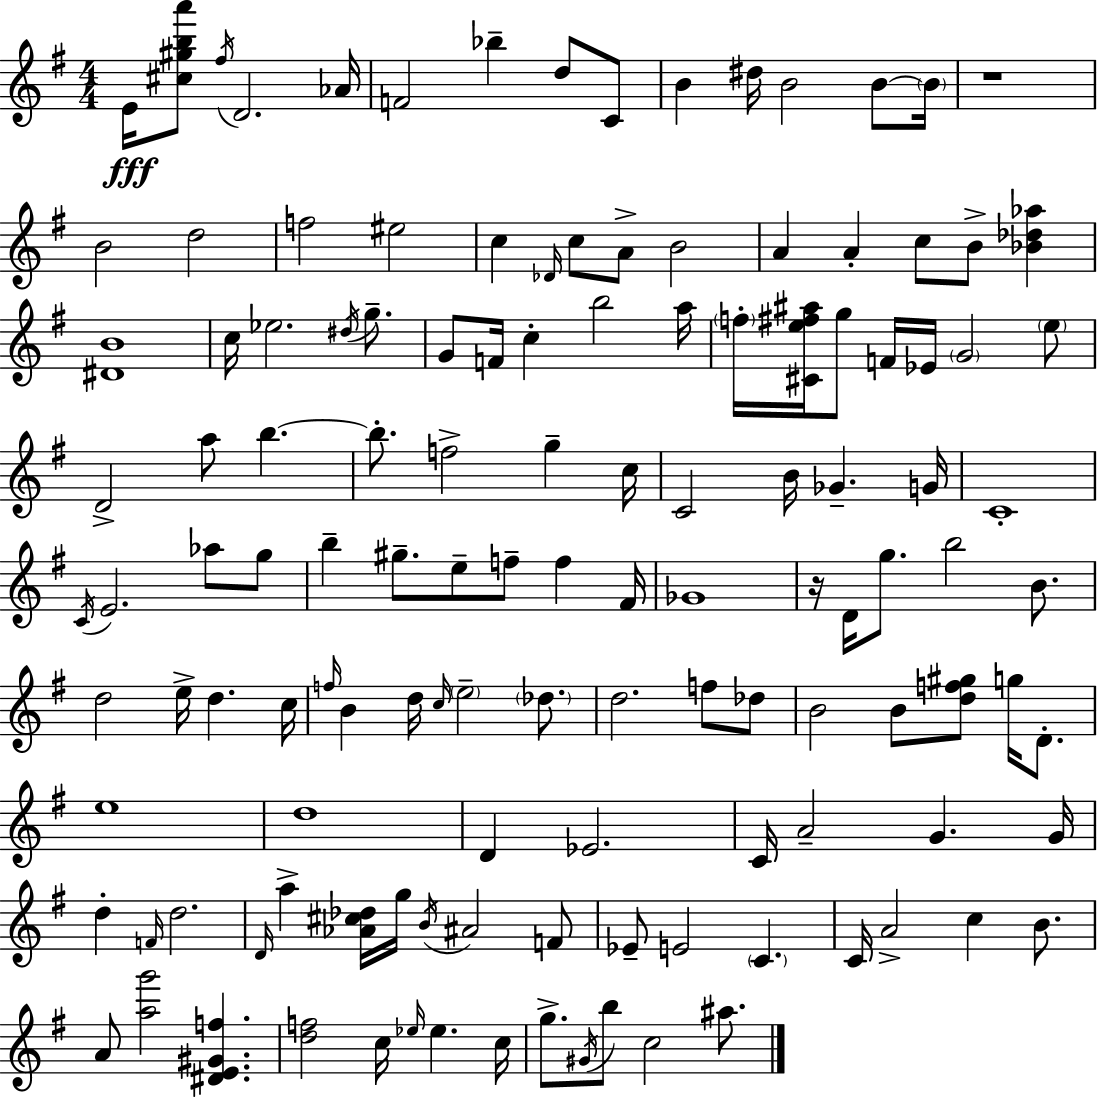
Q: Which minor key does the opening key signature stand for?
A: E minor